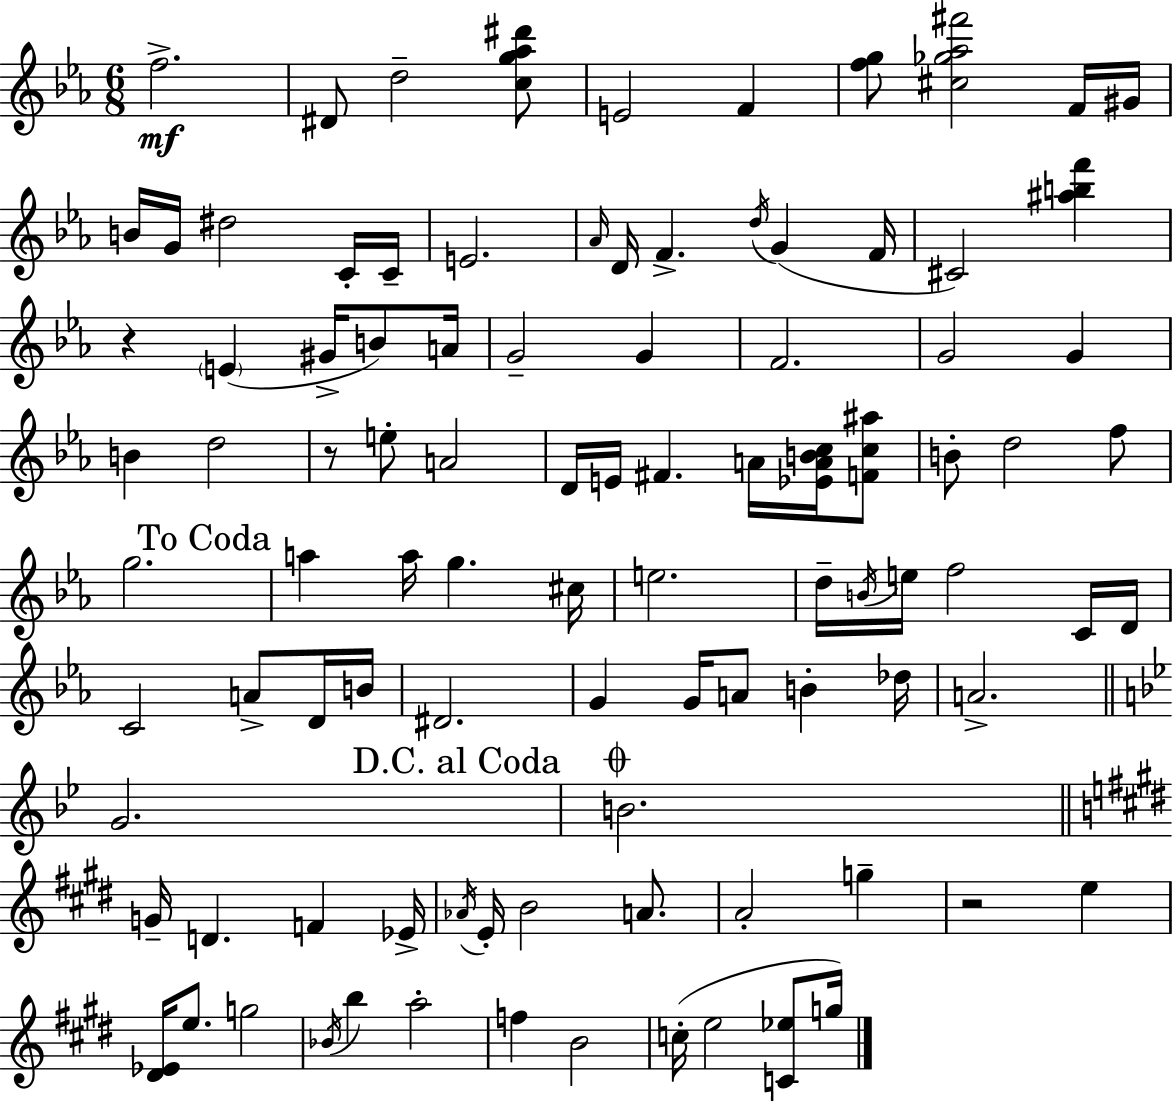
X:1
T:
M:6/8
L:1/8
K:Cm
!mf!!accent!f6 | ^D !tenuto!=d4 [cga^d'] | =E4 F2 | [fg] [^c_ga^f']4 =F/2 ^G/2 |
=B/2 G/2 ^d4 .C/2 !tenuto!C/2 | =E6 | {A/2} D/2 !accent!F3 {/d/2} (G2 F/2 | ^C4) [^a=bf']2 |
z2 (=E2 !accent!^G/2 =B) =A/2 | !tenuto!G4 G2 | F6 | G4 G2 |
=B2 d4 | z .=e =A4 | D/2 =E/2 ^F3 =A/2 [_E=A=Bc]/2 [=Fc^a] | .=B d4 f |
g6 "^To Coda"| =a2 =a/2 g3 ^c/2 | =e6 | !tenuto!d/2 {/=B/2} =e/2 f4 C/2 D/2 |
C4 !accent!=A D/2 =B/2 | ^D6 | G2 G/2 =A .=B2 _d/2 | !accent!=A6 ||
K:Bb
G6 "^D.C. al Coda"| !coda!=B6 ||
K:E
!tenuto!=G/2 =D3 =F2 !accent!_E/2 | {/_A/2} .E/2 B4 =A3/2 | .A4 !tenuto!=g2 | z4 e2 |
[D_E]/2 =e3/2 =g4 | {/_B/2} =b2 .a4 | =f2 B4 | (.=c/2 e4 [=C_e] =g/2) |]